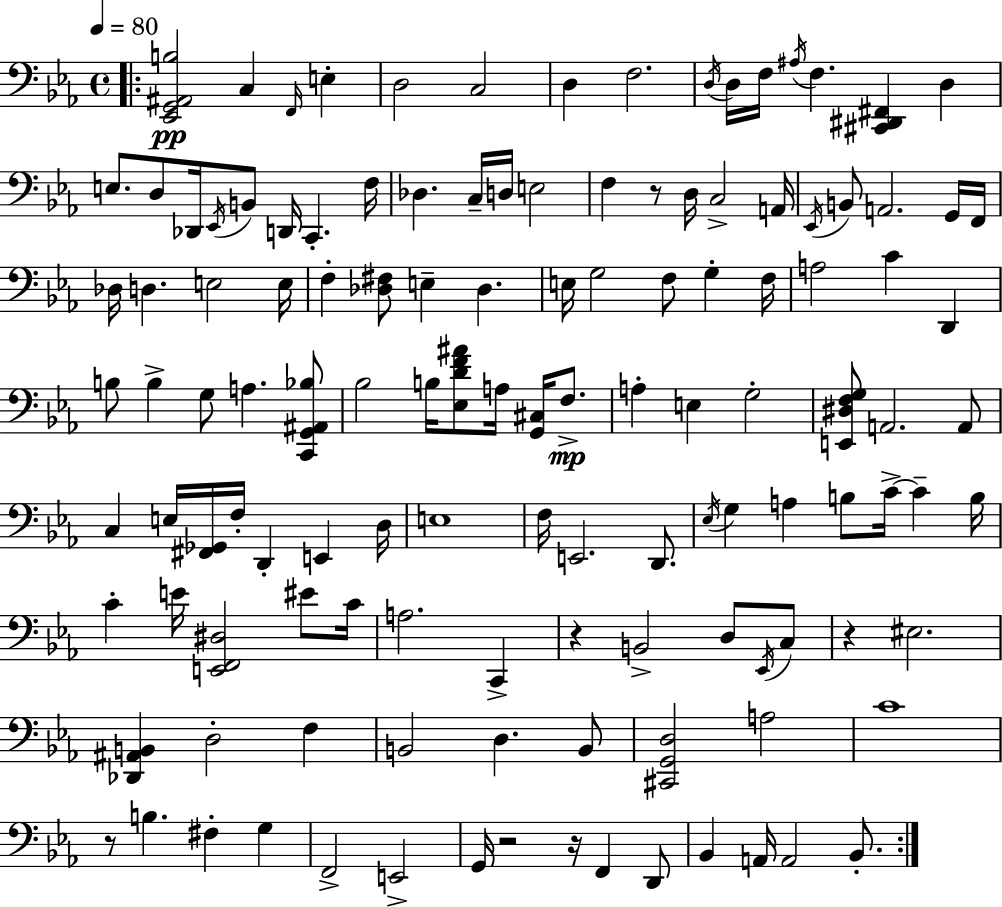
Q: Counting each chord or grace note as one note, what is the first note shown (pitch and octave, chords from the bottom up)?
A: [Eb2,G2,A#2,B3]